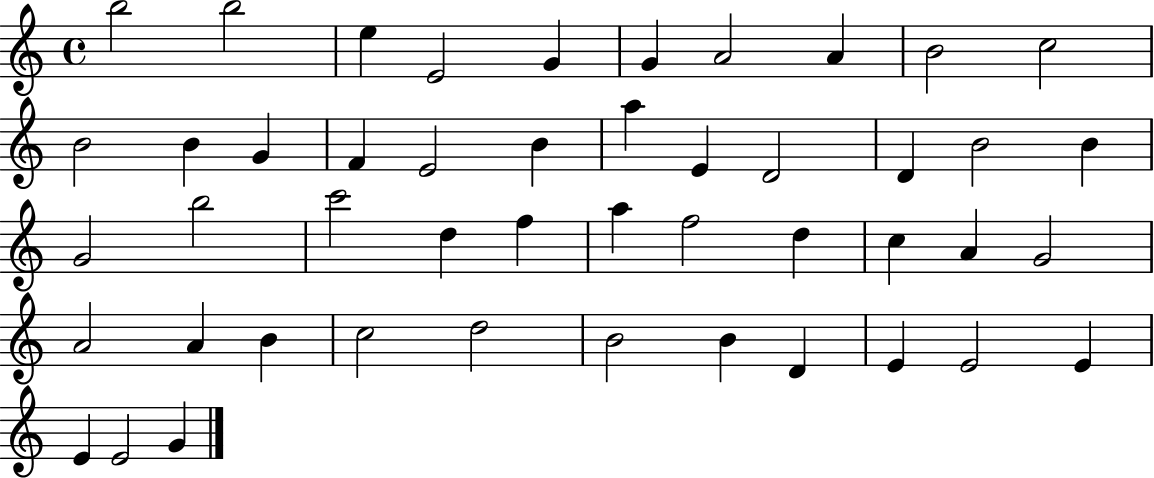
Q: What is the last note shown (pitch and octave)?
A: G4